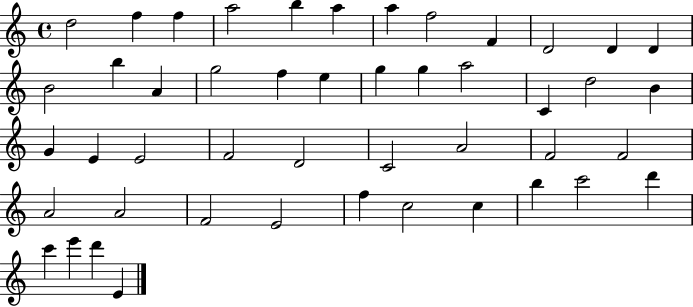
D5/h F5/q F5/q A5/h B5/q A5/q A5/q F5/h F4/q D4/h D4/q D4/q B4/h B5/q A4/q G5/h F5/q E5/q G5/q G5/q A5/h C4/q D5/h B4/q G4/q E4/q E4/h F4/h D4/h C4/h A4/h F4/h F4/h A4/h A4/h F4/h E4/h F5/q C5/h C5/q B5/q C6/h D6/q C6/q E6/q D6/q E4/q